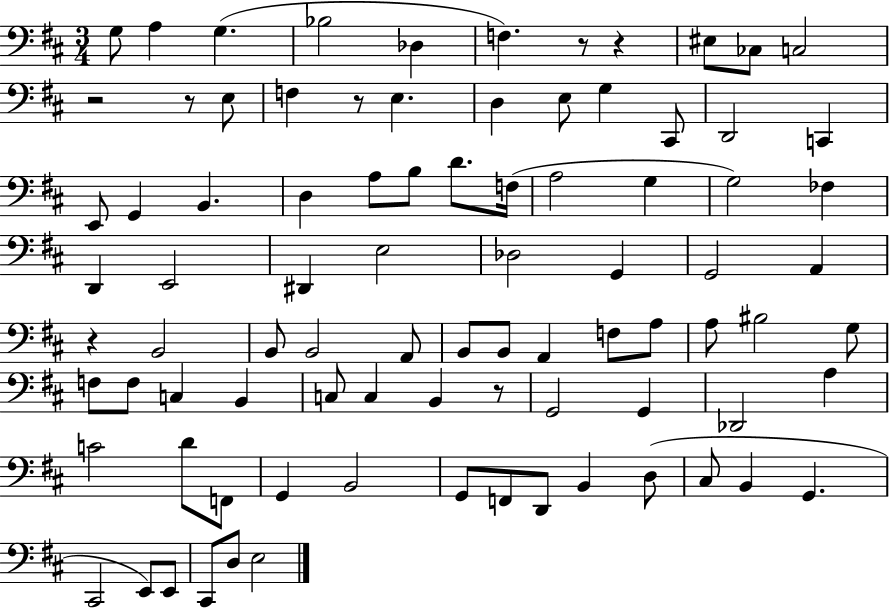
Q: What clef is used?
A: bass